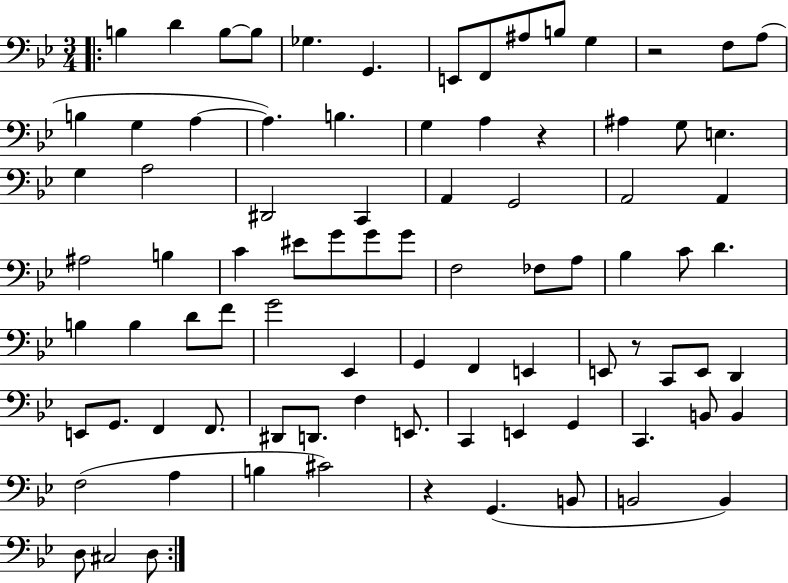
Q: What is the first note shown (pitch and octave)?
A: B3